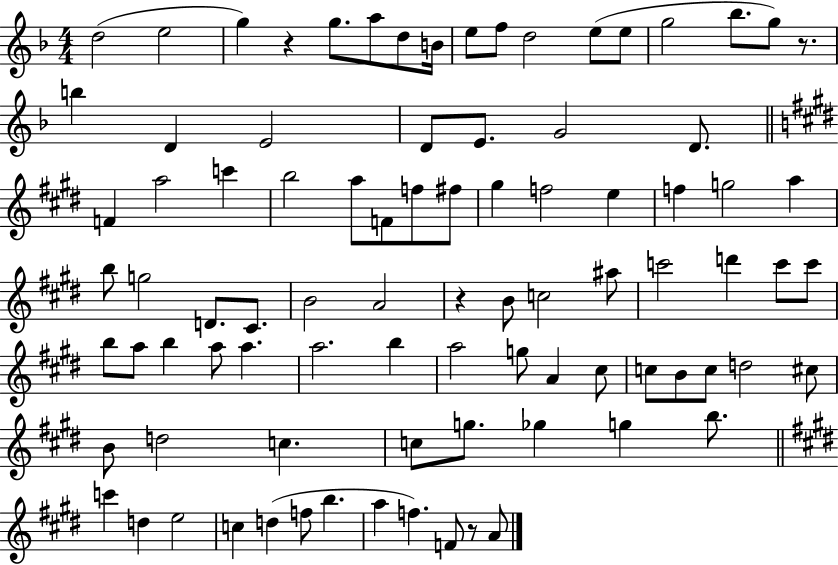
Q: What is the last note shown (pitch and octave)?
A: A4